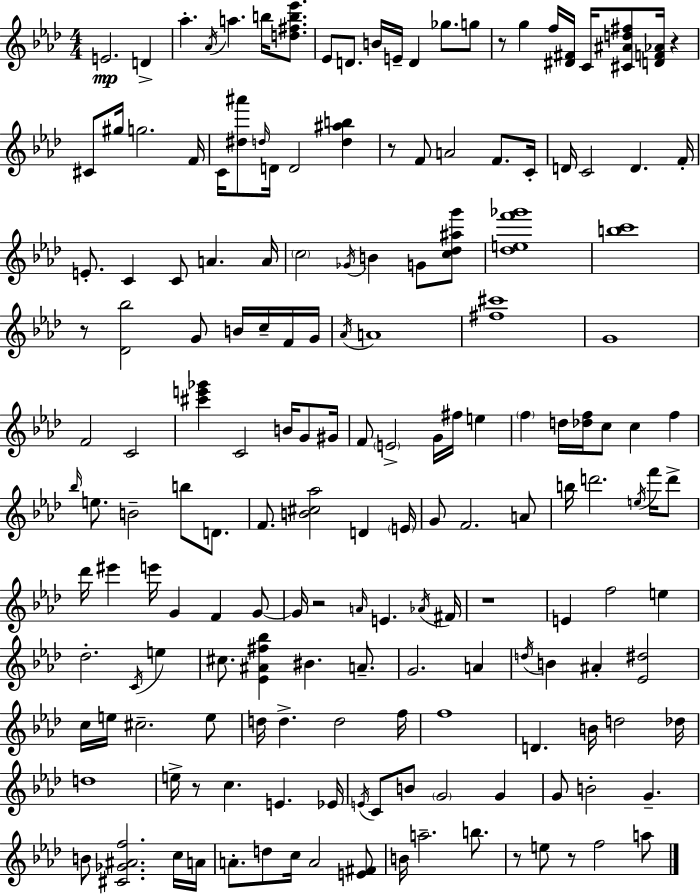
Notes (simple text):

E4/h. D4/q Ab5/q. {Ab4/s} A5/q. B5/s [D5,F#5,B5,Eb6]/e. Eb4/e D4/e. B4/s E4/s D4/q Gb5/e. G5/e R/e G5/q F5/s [D#4,F#4]/s C4/s [C#4,A#4,D5,F#5]/e [D4,F4,Ab4]/s R/q C#4/e G#5/s G5/h. F4/s C4/s [D#5,A#6]/e {D5/s} D4/s D4/h [D5,A#5,B5]/q R/e F4/e A4/h F4/e. C4/s D4/s C4/h D4/q. F4/s E4/e. C4/q C4/e A4/q. A4/s C5/h {Gb4/s} B4/q G4/e [C5,Db5,A#5,G6]/e [Db5,E5,F6,Gb6]/w [B5,C6]/w R/e [Db4,Bb5]/h G4/e B4/s C5/s F4/s G4/s {Ab4/s} A4/w [F#5,C#6]/w G4/w F4/h C4/h [C#6,E6,Gb6]/q C4/h B4/s G4/e G#4/s F4/e E4/h G4/s F#5/s E5/q F5/q D5/s [Db5,F5]/s C5/e C5/q F5/q {Bb5/s} E5/e. B4/h B5/e D4/e. F4/e. [B4,C#5,Ab5]/h D4/q E4/s G4/e F4/h. A4/e B5/s D6/h. {E5/s} F6/s D6/e Db6/s E#6/q E6/s G4/q F4/q G4/e G4/s R/h {A4/s} E4/q. {Ab4/s} F#4/s R/w E4/q F5/h E5/q Db5/h. {C4/s} E5/q C#5/e. [Eb4,A#4,F#5,Bb5]/q B#4/q. A4/e. G4/h. A4/q {D5/s} B4/q A#4/q [Eb4,D#5]/h C5/s E5/s C#5/h. E5/e D5/s D5/q. D5/h F5/s F5/w D4/q. B4/s D5/h Db5/s D5/w E5/s R/e C5/q. E4/q. Eb4/s {E4/s} C4/e B4/e G4/h G4/q G4/e B4/h G4/q. B4/e [C#4,Gb4,A#4,F5]/h. C5/s A4/s A4/e. D5/e C5/s A4/h [E4,F#4]/e B4/s A5/h. B5/e. R/e E5/e R/e F5/h A5/e